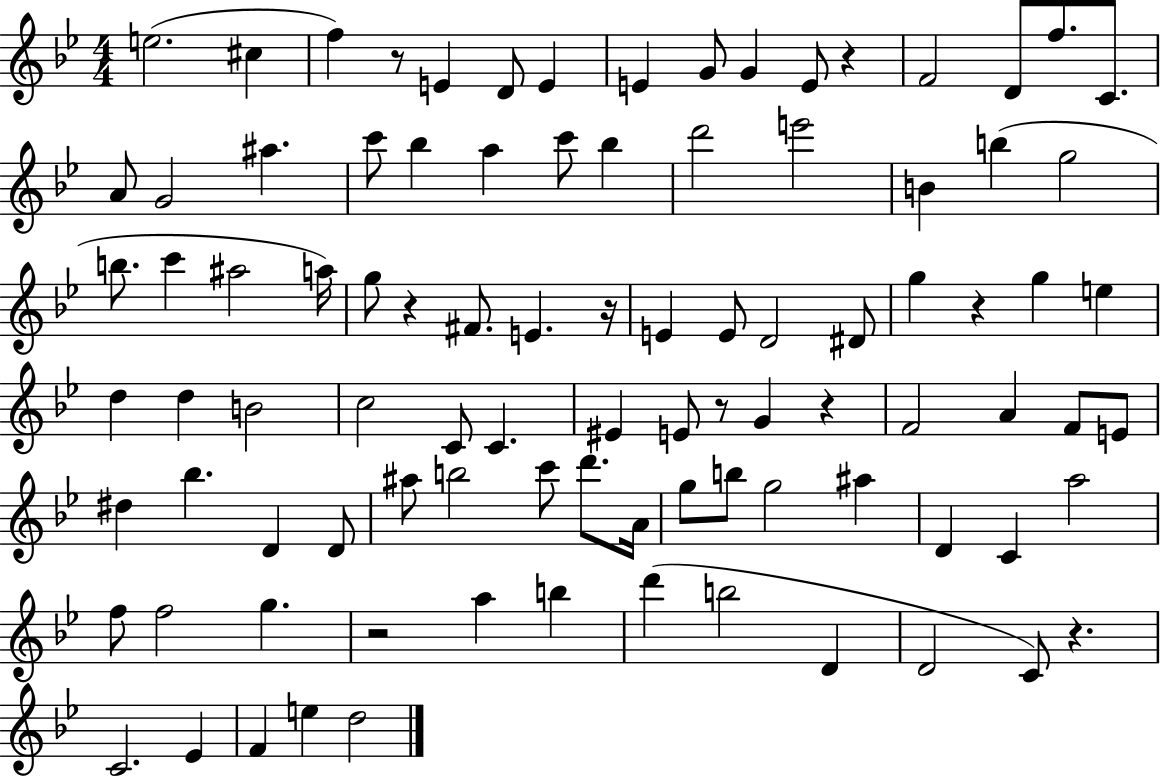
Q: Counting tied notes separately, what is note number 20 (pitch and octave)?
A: A5